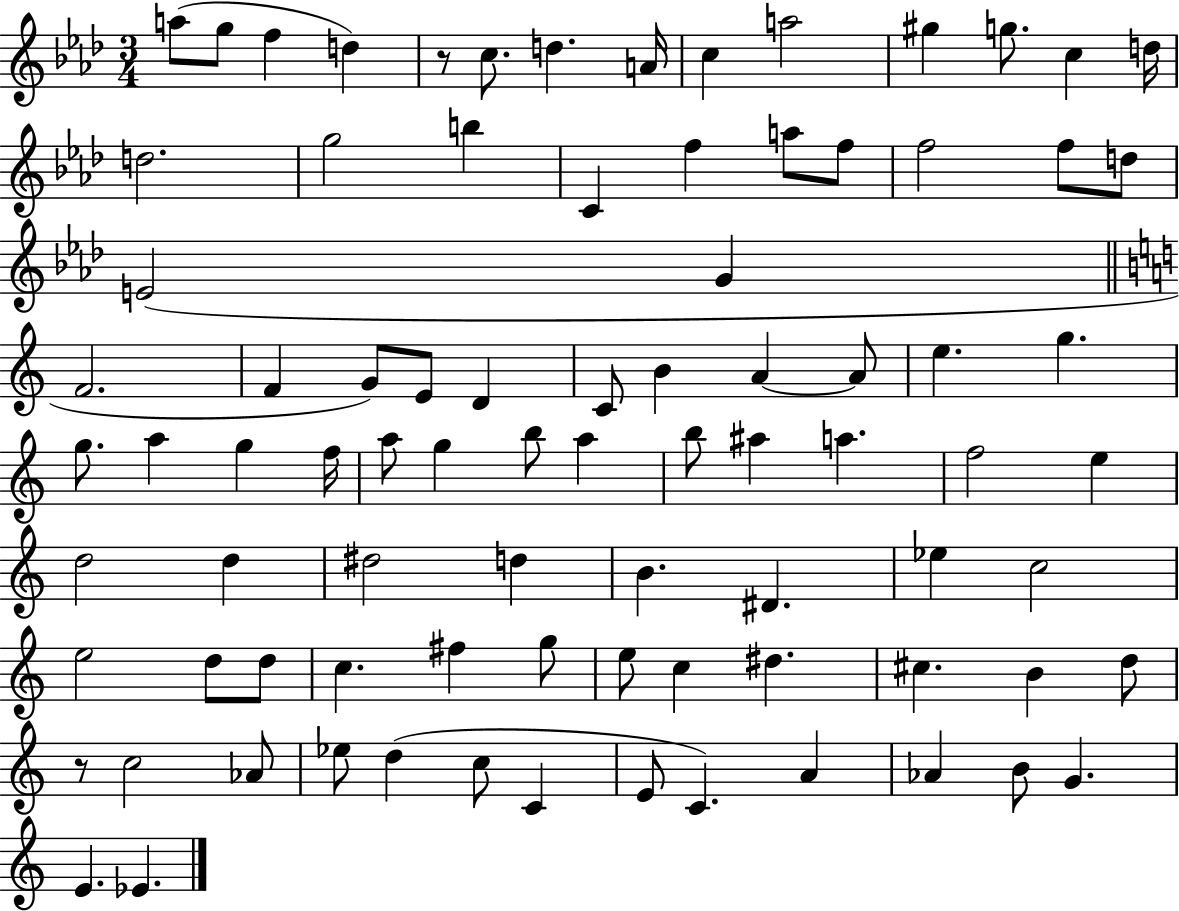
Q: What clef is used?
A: treble